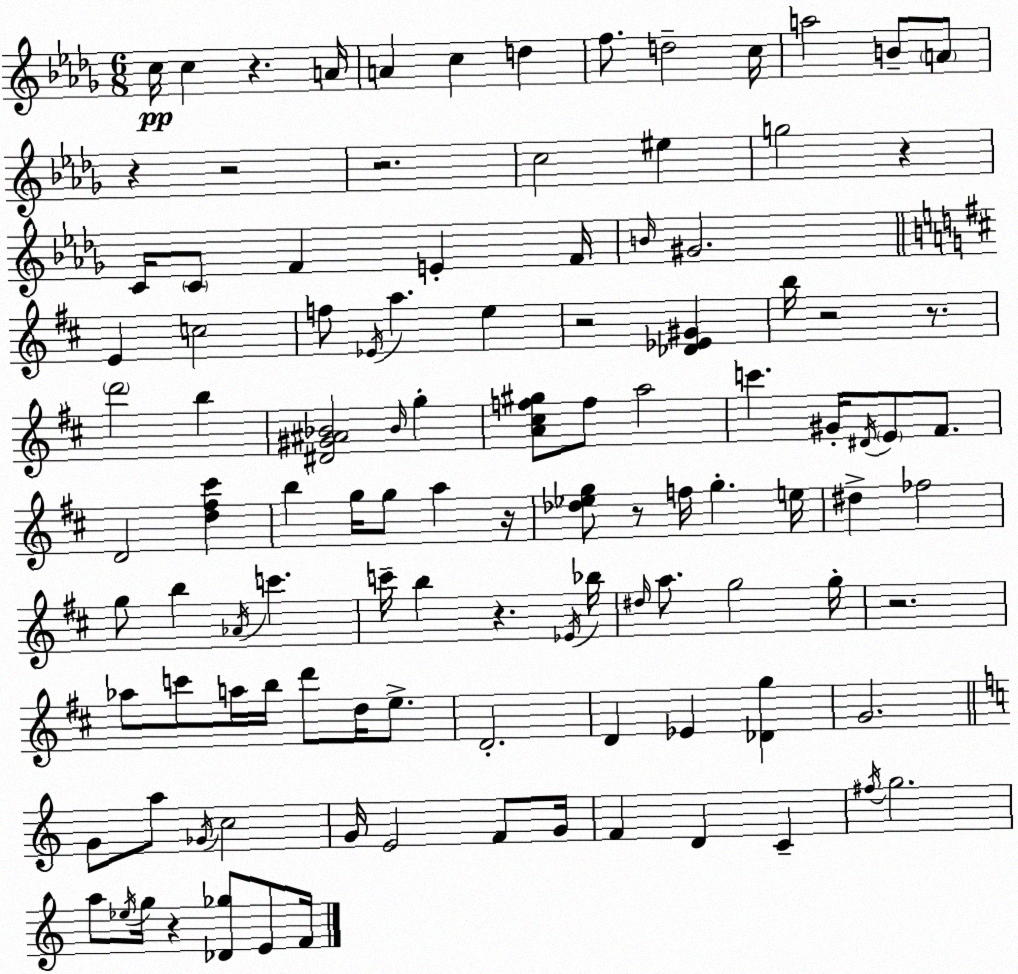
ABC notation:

X:1
T:
M:6/8
L:1/8
K:Bbm
!pp!c/2 c2 z3 =A/2 | =A2 c2 =d2 | f3/2 !tenuto!=d4 c/2 | =a4 !tenuto!=B =A |
z2 z4 | z6 | c4 ^e2 | =g4 z2 |
C/2 C F2 .=E2 F/2 | {=B/2} ^G6 ||
K:Bm
E2 =c4 | =f {/_E/2} a3 =e2 | z4 [_D_E^G]2 | b/2 z4 z3/2 |
d'4 b2 | [^D^G^A_B]4 {_B/2} .=g2 | [Ac=f^g] =f a4 | =c'3 .^G/2 {/^D/2} E F3/2 |
D4 [dfc']2 | b2 g/2 g a2 z/2 | [_d_eg] z =f/2 .g3 =e/2 | !accent!^d2 _f4 |
g b2 {/_A/2} =c'3 | !tenuto!=c'/2 b2 z3 {/_E/2} _b/2 | {^d/2} a3/2 g4 .g/2 | z6 |
_a =c' =a/2 b/2 d' d/2 !accent!e3/2 | .D6 | D2 _E2 [_Dg]2 | G6 ||
K:C
G a {/_G/2} c4 | G/2 E4 F G/2 | F2 D2 !tenuto!C2 | {/^f/2} g6 |
a {/_e/2} g/2 z2 [_D_g] =E F/2 |]